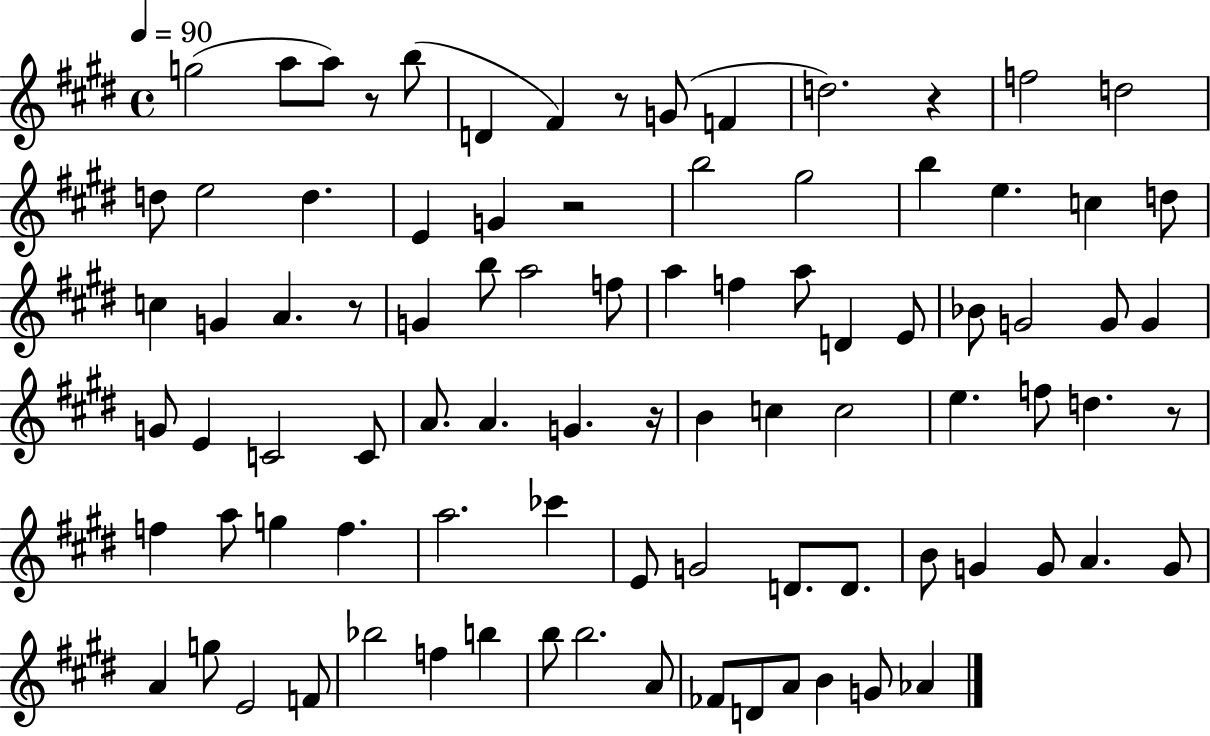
{
  \clef treble
  \time 4/4
  \defaultTimeSignature
  \key e \major
  \tempo 4 = 90
  g''2( a''8 a''8) r8 b''8( | d'4 fis'4) r8 g'8( f'4 | d''2.) r4 | f''2 d''2 | \break d''8 e''2 d''4. | e'4 g'4 r2 | b''2 gis''2 | b''4 e''4. c''4 d''8 | \break c''4 g'4 a'4. r8 | g'4 b''8 a''2 f''8 | a''4 f''4 a''8 d'4 e'8 | bes'8 g'2 g'8 g'4 | \break g'8 e'4 c'2 c'8 | a'8. a'4. g'4. r16 | b'4 c''4 c''2 | e''4. f''8 d''4. r8 | \break f''4 a''8 g''4 f''4. | a''2. ces'''4 | e'8 g'2 d'8. d'8. | b'8 g'4 g'8 a'4. g'8 | \break a'4 g''8 e'2 f'8 | bes''2 f''4 b''4 | b''8 b''2. a'8 | fes'8 d'8 a'8 b'4 g'8 aes'4 | \break \bar "|."
}